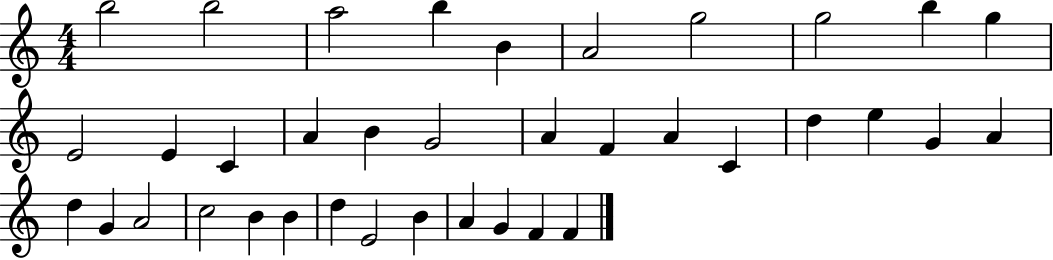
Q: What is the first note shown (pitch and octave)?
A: B5